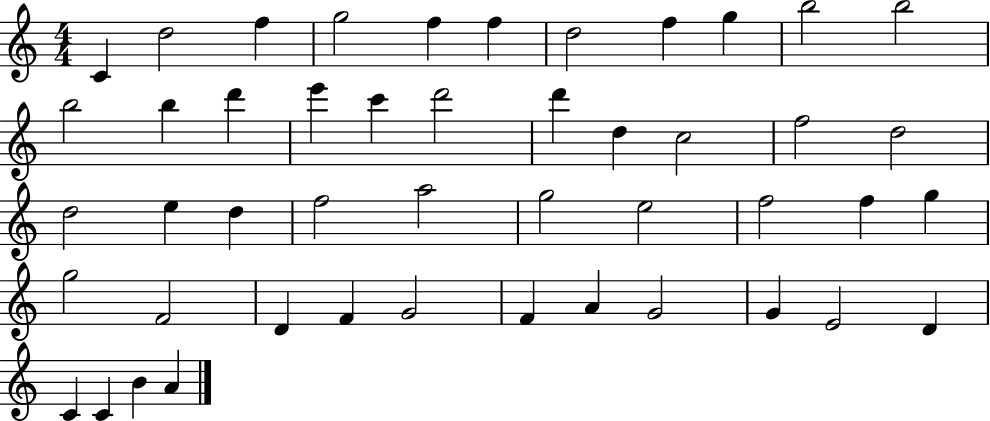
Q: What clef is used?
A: treble